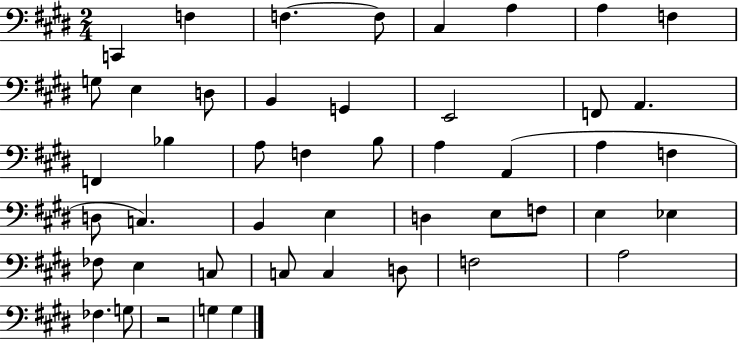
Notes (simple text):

C2/q F3/q F3/q. F3/e C#3/q A3/q A3/q F3/q G3/e E3/q D3/e B2/q G2/q E2/h F2/e A2/q. F2/q Bb3/q A3/e F3/q B3/e A3/q A2/q A3/q F3/q D3/e C3/q. B2/q E3/q D3/q E3/e F3/e E3/q Eb3/q Fb3/e E3/q C3/e C3/e C3/q D3/e F3/h A3/h Fb3/q. G3/e R/h G3/q G3/q